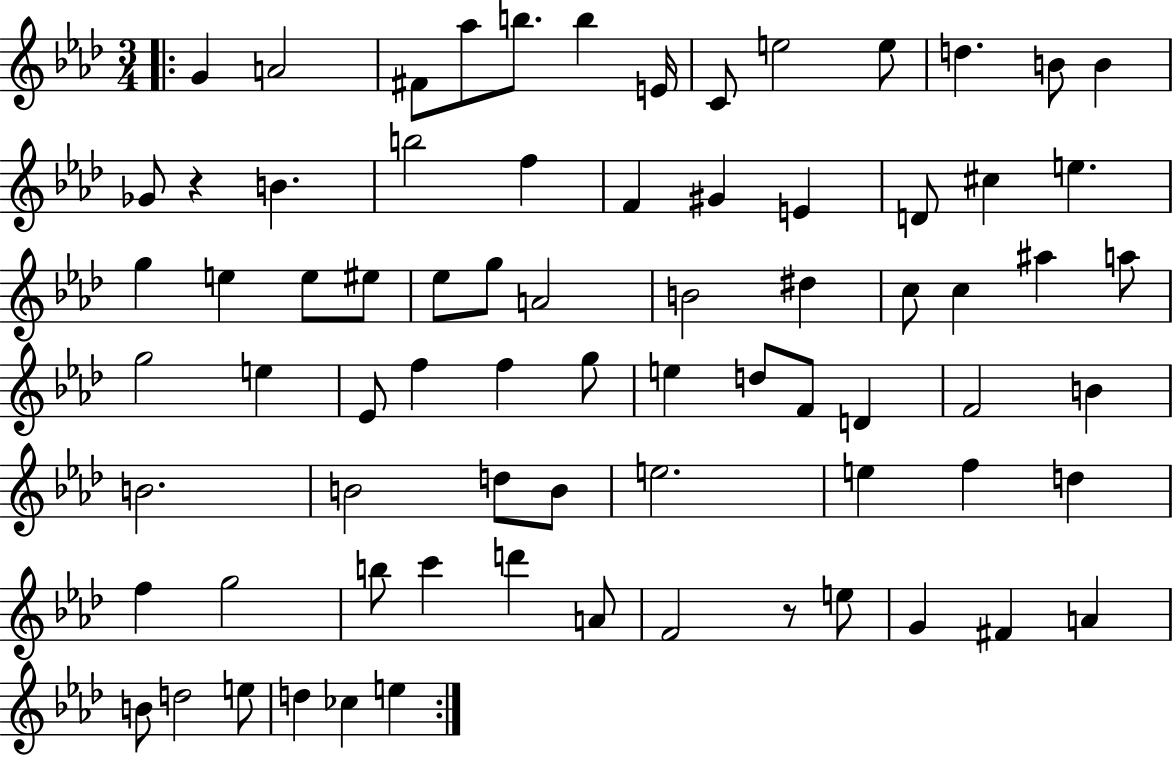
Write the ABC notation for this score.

X:1
T:
M:3/4
L:1/8
K:Ab
|: G2 =A4 | ^F a =b3/2 =b2 =E/2 | C =e4 =e | =d3 =B =B2 |
_G z2 =B3 | =b4 f2 | F2 ^G2 =E2 | =D ^c2 =e3 |
g2 =e2 =e ^e | e g =A4 | =B4 ^d2 | c c2 ^a2 =a |
g4 =e2 | E f2 f2 g | =e2 =d F =D2 | F4 =B2 |
=B6 | =B4 =d =B | =e6 | =e2 f2 =d2 |
f2 g4 | =b c'2 =d'2 =A | F4 z =e | G2 ^F2 =A2 |
=B =d4 =e | =d2 _c2 =e2 :|